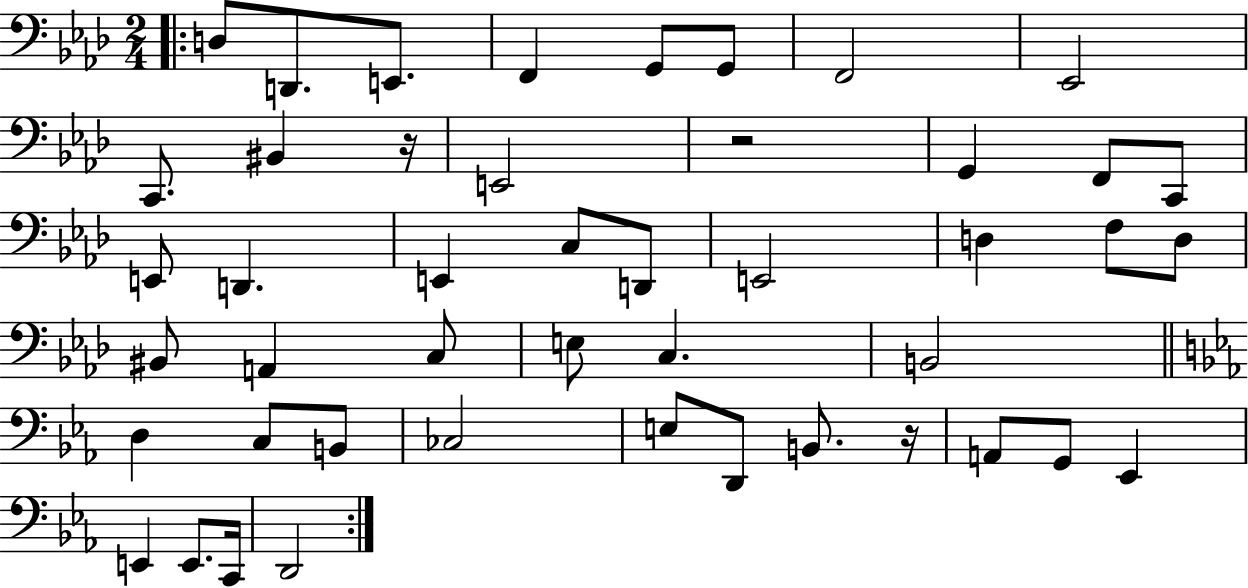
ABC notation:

X:1
T:
M:2/4
L:1/8
K:Ab clef=bass
|: =D, =D,,3/2 =E,,3/2 | F,,2 G,, G,, | F,,4 | E,,4 |
C,,3/2 ^B,,2 z/2 | =E,,4 | z4 | G,,2 F,, C,, |
=E,, =D,,3 | =E,,2 C, =D,, | =E,,4 | =D,2 F, =D, |
^B,, =A,,2 C, | =E, C,3 | =B,,4 ||
K:Eb clef=bass
D,2 C, =B,, | _C,4 | =E, D,, =B,,3/2 z/2 | =A,, G,, E,,2 |
=E,,2 =E,,3/2 C,,/2 | D,,4 :|